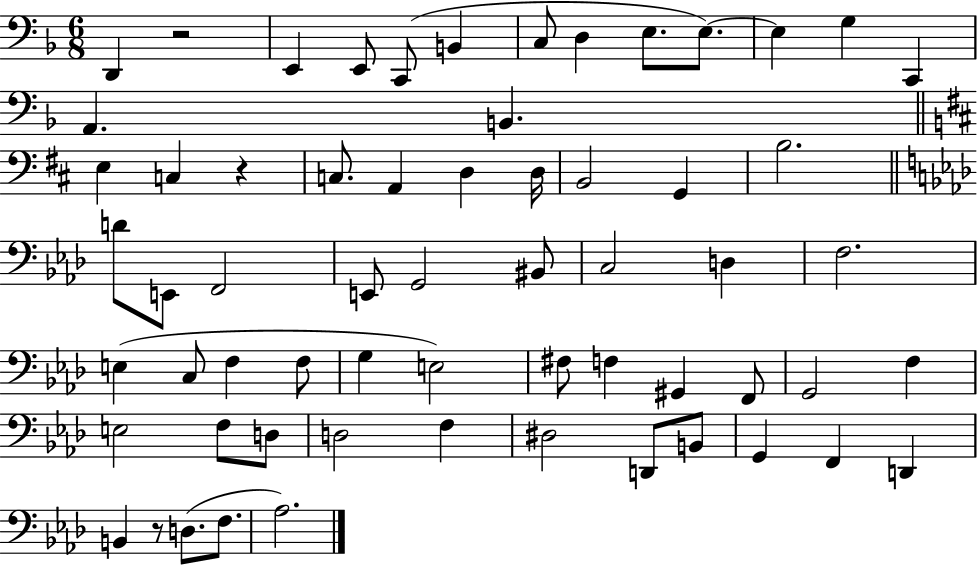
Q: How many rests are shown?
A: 3